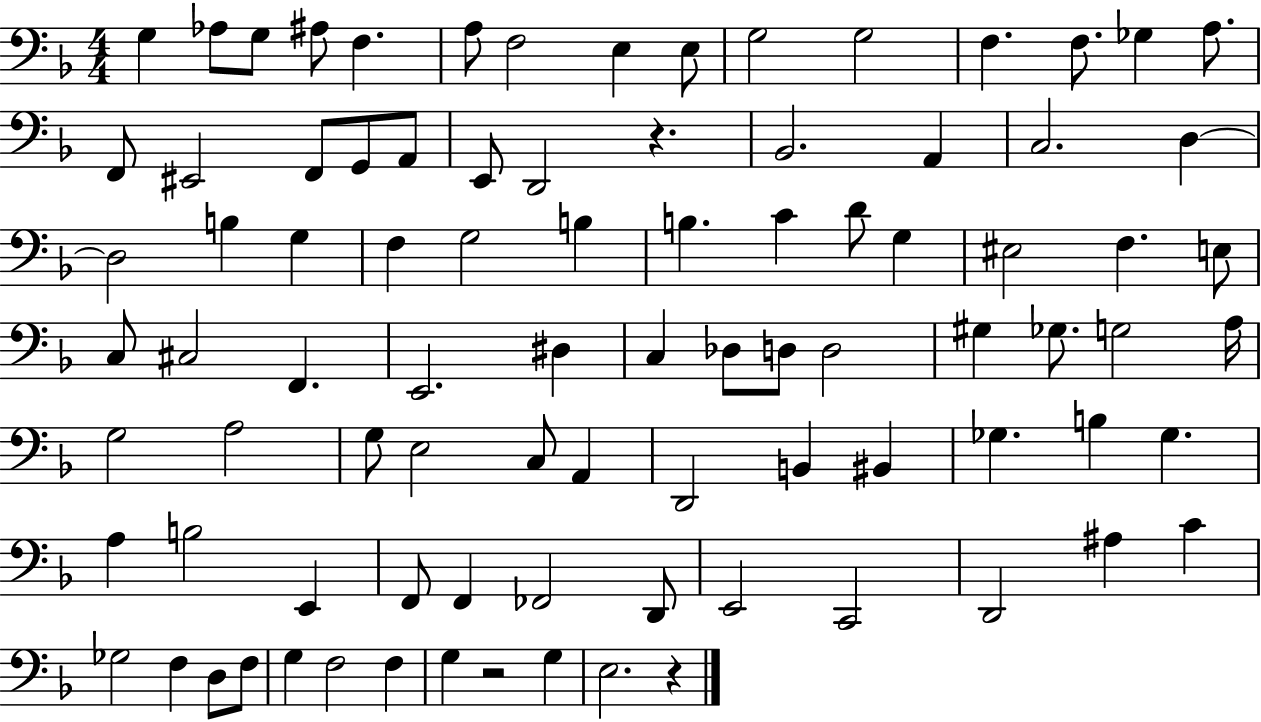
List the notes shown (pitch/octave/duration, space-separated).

G3/q Ab3/e G3/e A#3/e F3/q. A3/e F3/h E3/q E3/e G3/h G3/h F3/q. F3/e. Gb3/q A3/e. F2/e E#2/h F2/e G2/e A2/e E2/e D2/h R/q. Bb2/h. A2/q C3/h. D3/q D3/h B3/q G3/q F3/q G3/h B3/q B3/q. C4/q D4/e G3/q E#3/h F3/q. E3/e C3/e C#3/h F2/q. E2/h. D#3/q C3/q Db3/e D3/e D3/h G#3/q Gb3/e. G3/h A3/s G3/h A3/h G3/e E3/h C3/e A2/q D2/h B2/q B#2/q Gb3/q. B3/q Gb3/q. A3/q B3/h E2/q F2/e F2/q Fb2/h D2/e E2/h C2/h D2/h A#3/q C4/q Gb3/h F3/q D3/e F3/e G3/q F3/h F3/q G3/q R/h G3/q E3/h. R/q